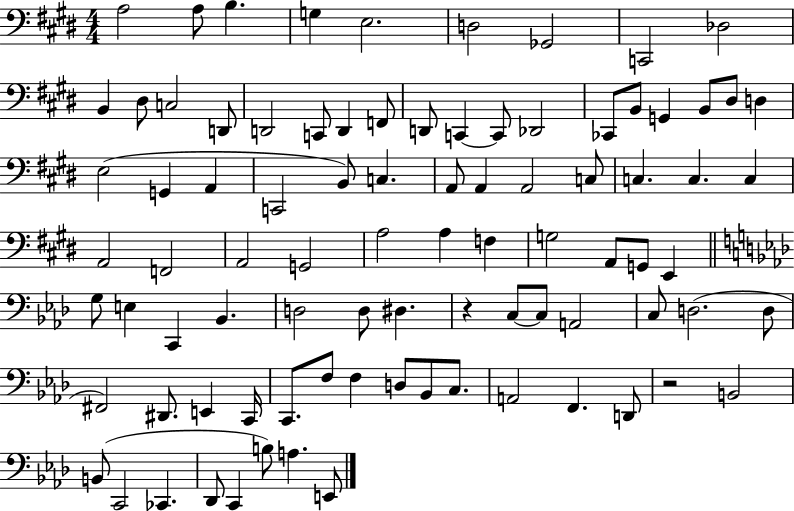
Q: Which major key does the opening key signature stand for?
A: E major